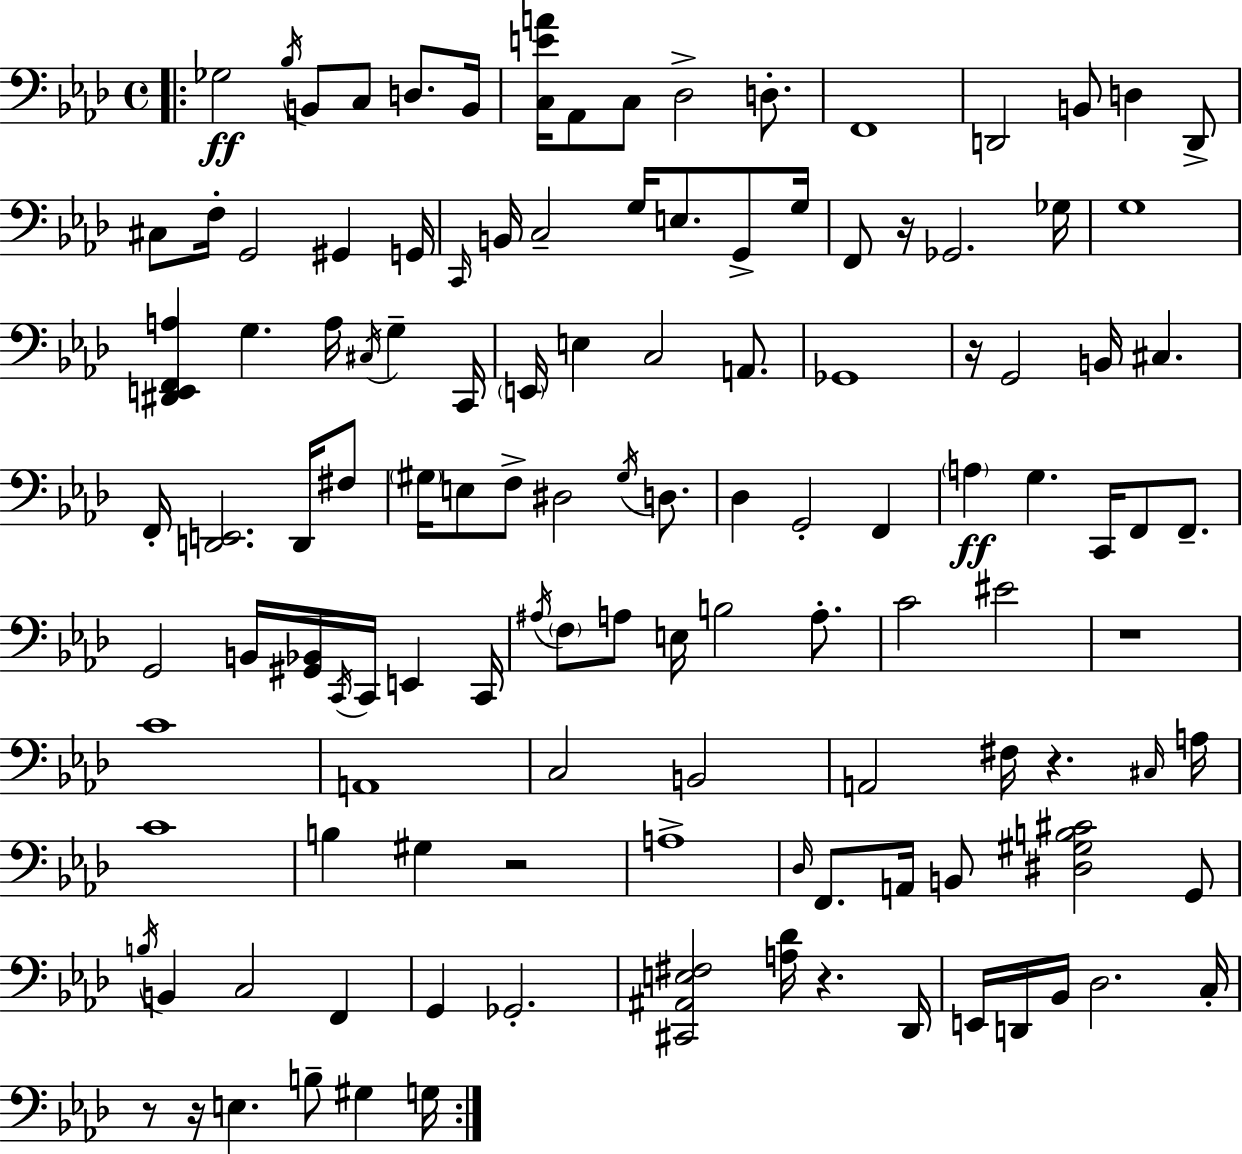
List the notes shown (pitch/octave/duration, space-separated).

Gb3/h {Bb3/s} B2/e C3/e D3/e. B2/s [C3,E4,A4]/s Ab2/e C3/e Db3/h D3/e. F2/w D2/h B2/e D3/q D2/e C#3/e F3/s G2/h G#2/q G2/s {C2/s} B2/s C3/h G3/s E3/e. G2/e G3/s F2/e R/s Gb2/h. Gb3/s G3/w [D#2,E2,F2,A3]/q G3/q. A3/s {C#3/s} G3/q C2/s E2/s E3/q C3/h A2/e. Gb2/w R/s G2/h B2/s C#3/q. F2/s [D2,E2]/h. D2/s F#3/e G#3/s E3/e F3/e D#3/h {G#3/s} D3/e. Db3/q G2/h F2/q A3/q G3/q. C2/s F2/e F2/e. G2/h B2/s [G#2,Bb2]/s {C2/s} C2/s E2/q C2/s {A#3/s} F3/e A3/e E3/s B3/h A3/e. C4/h E#4/h R/w C4/w A2/w C3/h B2/h A2/h F#3/s R/q. {C#3/s} A3/s C4/w B3/q G#3/q R/h A3/w {Db3/s} F2/e. A2/s B2/e [D#3,G#3,B3,C#4]/h G2/e {B3/s} B2/q C3/h F2/q G2/q Gb2/h. [C#2,A#2,E3,F#3]/h [A3,Db4]/s R/q. Db2/s E2/s D2/s Bb2/s Db3/h. C3/s R/e R/s E3/q. B3/e G#3/q G3/s